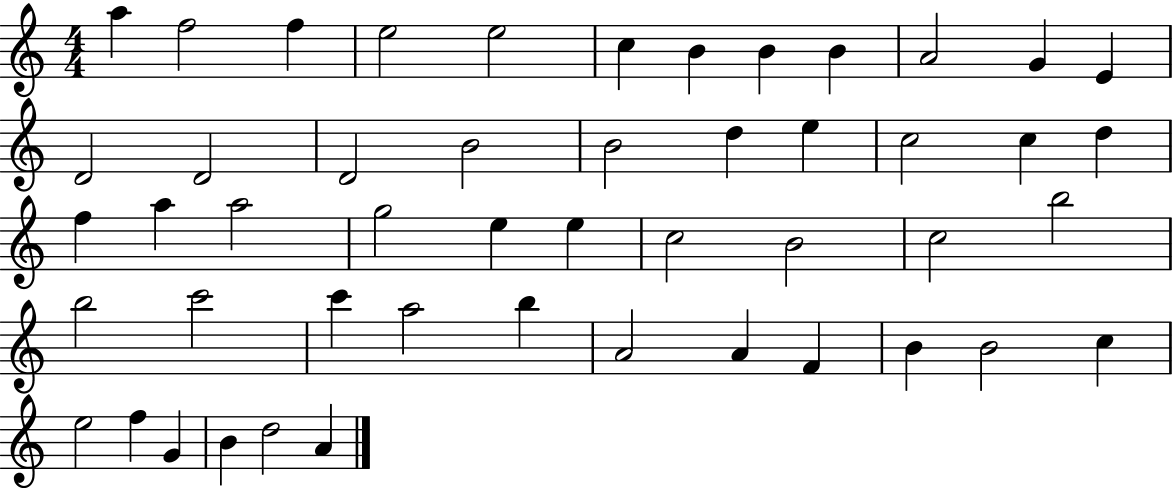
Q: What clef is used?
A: treble